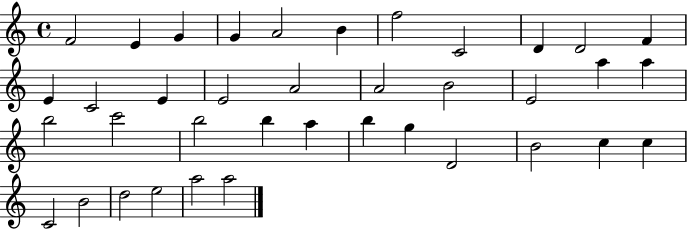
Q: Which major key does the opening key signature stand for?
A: C major